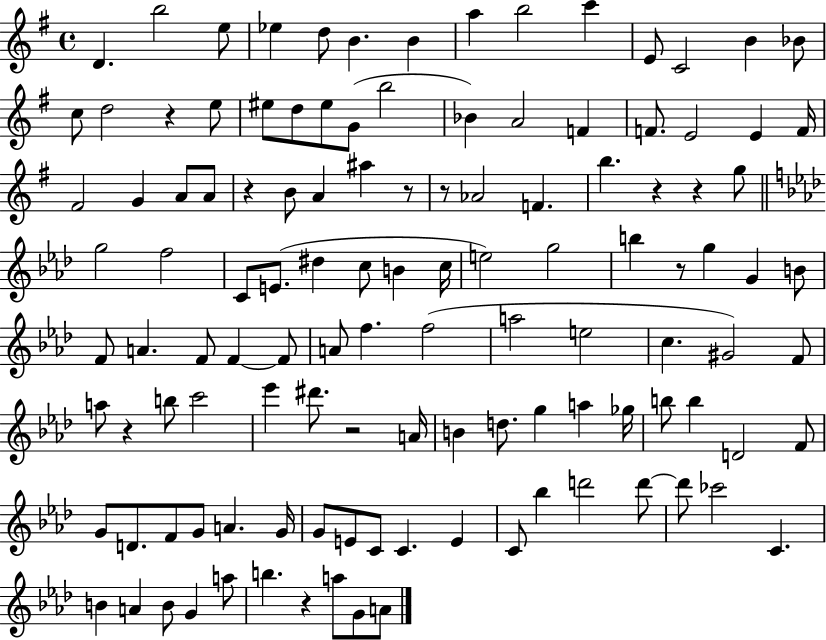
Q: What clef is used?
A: treble